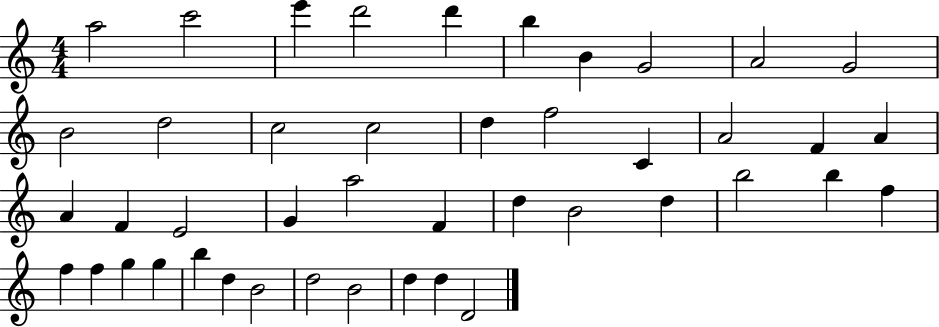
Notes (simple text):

A5/h C6/h E6/q D6/h D6/q B5/q B4/q G4/h A4/h G4/h B4/h D5/h C5/h C5/h D5/q F5/h C4/q A4/h F4/q A4/q A4/q F4/q E4/h G4/q A5/h F4/q D5/q B4/h D5/q B5/h B5/q F5/q F5/q F5/q G5/q G5/q B5/q D5/q B4/h D5/h B4/h D5/q D5/q D4/h